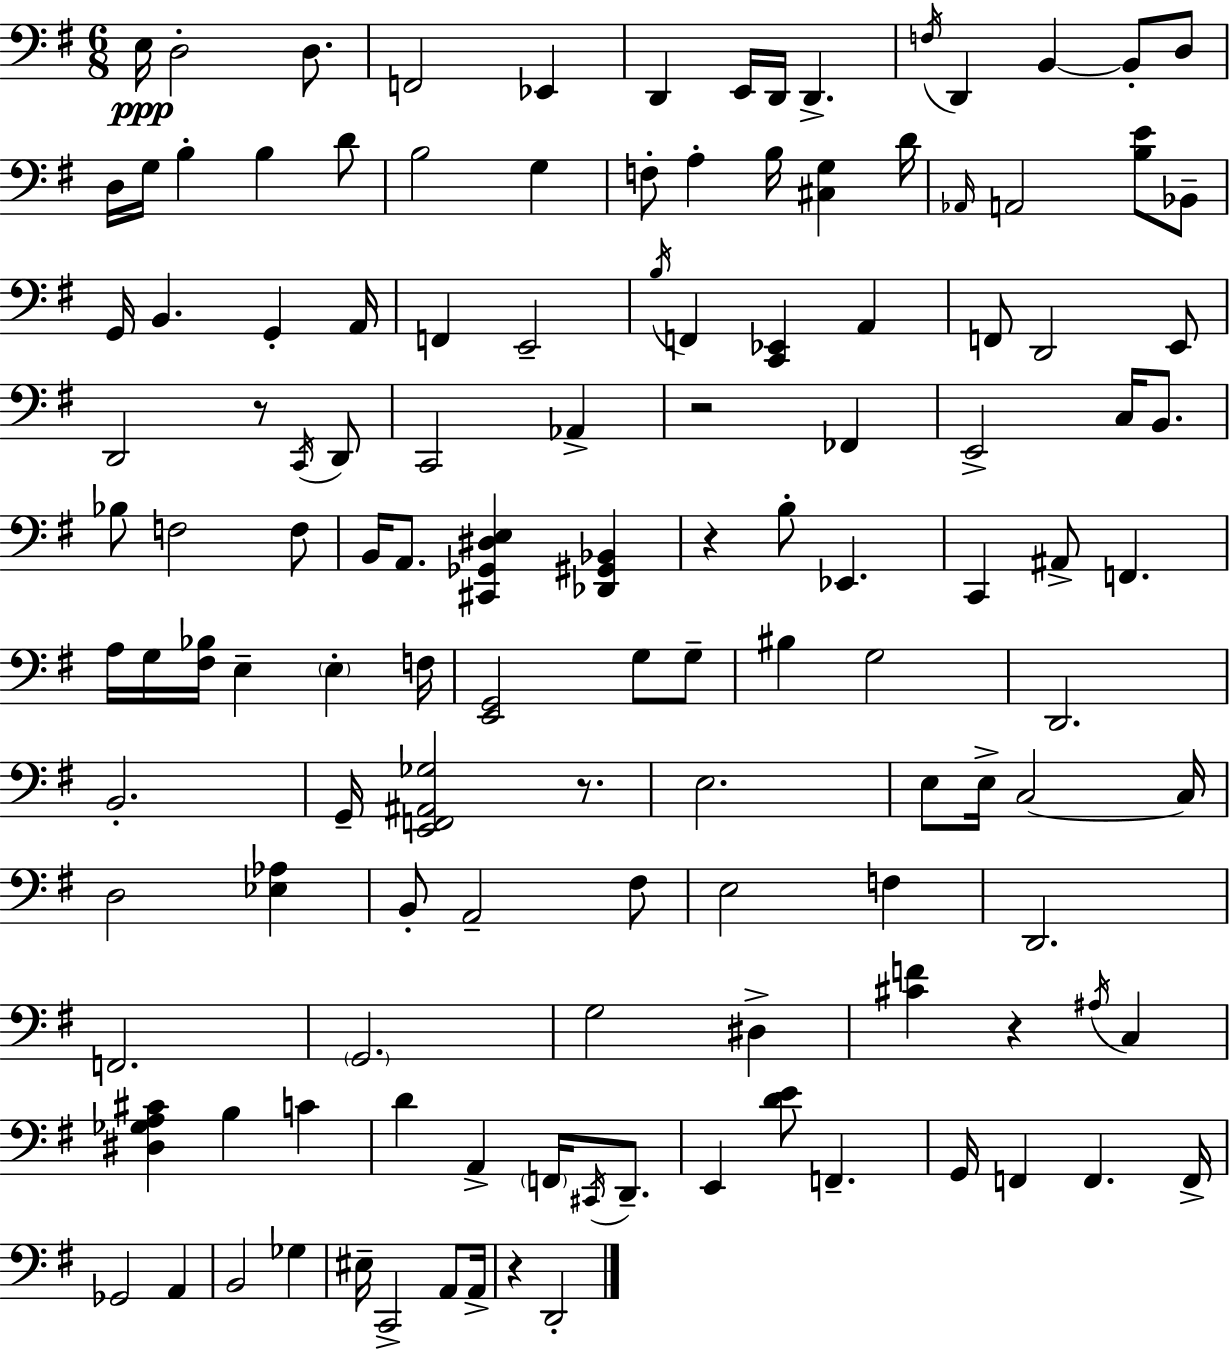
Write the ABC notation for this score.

X:1
T:
M:6/8
L:1/8
K:Em clef=bass
!ppp!E,/2 .D,4 D,3/2 | =F,,4 _E,,2 | D,,2 E,,/2 D,,/2 !accent!D,,3 | {/=F,/2} D,,2 B,,2- .B,, D, |
D,/2 G,/2 .B,2 B,2 D | B,4 G,2 | .=F, .A,2 B,/2 [^C,G,]2 D/2 | {_A,,/2} =A,,4 [B,E] !tenuto!_B,, |
G,,/2 B,,3 .G,,2 A,,/2 | =F,,2 !tenuto!E,,4 | {/B,/2} =F,,2 [C,,_E,,]2 A,,2 | =F,, D,,4 E,, |
D,,4 z {/C,,/2} D,, | C,,4 !accent!_A,,2 | z4 _F,,2 | !accent!E,,4 C,/2 B,,3/2 |
_B, =F,4 =F, | B,,/2 A,,3/2 [^C,,_G,,^D,E,]2 [_D,,^G,,_B,,]2 | z2 .B, _E,,3 | C,,2 !accent!^A,, =F,,3 |
A,/2 G,/2 [F,_B,]/2 !tenuto!E,2 .E,2 =F,/2 | [E,,G,,]4 G, !tenuto!G, | ^B,2 G,4 | D,,6 |
.B,,6 | !tenuto!G,,/2 [E,,=F,,^A,,_G,]4 z3/2 | E,6 | E, !accent!E,/2 C,4- C,/2 |
D,4 [_E,_A,]2 | .B,, !tenuto!A,,4 F, | E,4 =F,2 | D,,6 |
=F,,6 | G,,6 | G,4 !accent!^D,2 | [^C=F]2 z2 {/^A,/2} =C,2 |
[^D,_G,A,^C]2 B,2 =C2 | D2 !accent!A,,2 =F,,/2 {/^C,,/2} !tenuto!D,,3/2 | E,,2 [DE] !tenuto!=F,,3 | G,,/2 =F,,2 =F,,3 !accent!=F,,/2 |
_G,,4 A,,2 | B,,4 _G,2 | !tenuto!^E,/2 !accent!C,,4 A,, !accent!A,,/2 | z2 .D,,4 |]